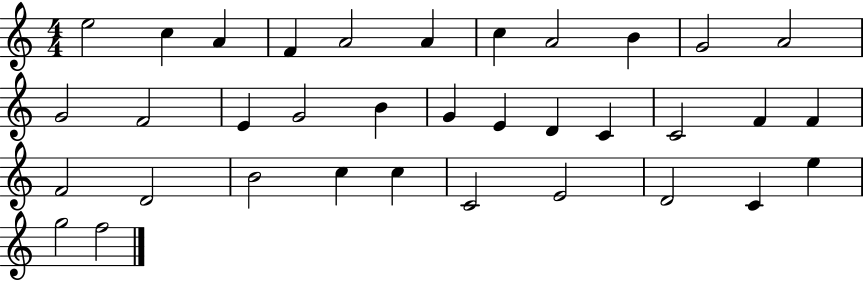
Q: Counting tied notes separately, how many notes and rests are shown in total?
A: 35